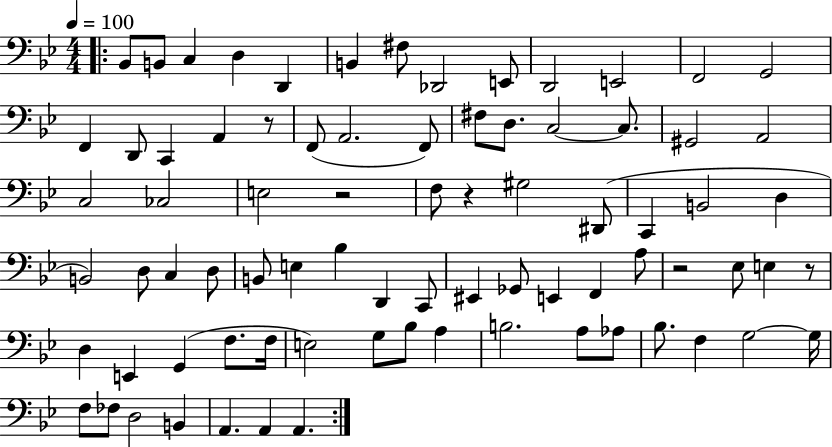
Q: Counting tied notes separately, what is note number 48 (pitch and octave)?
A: F2